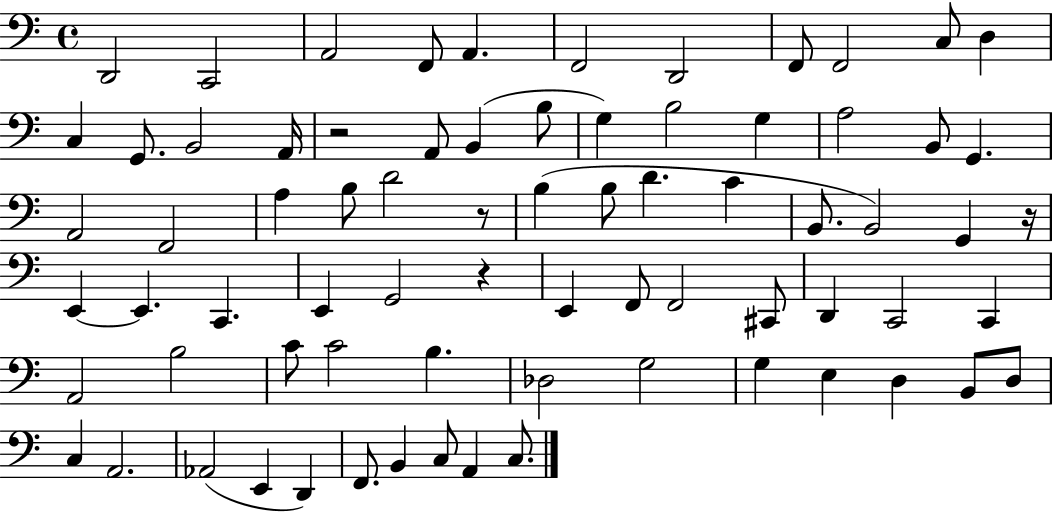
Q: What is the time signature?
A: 4/4